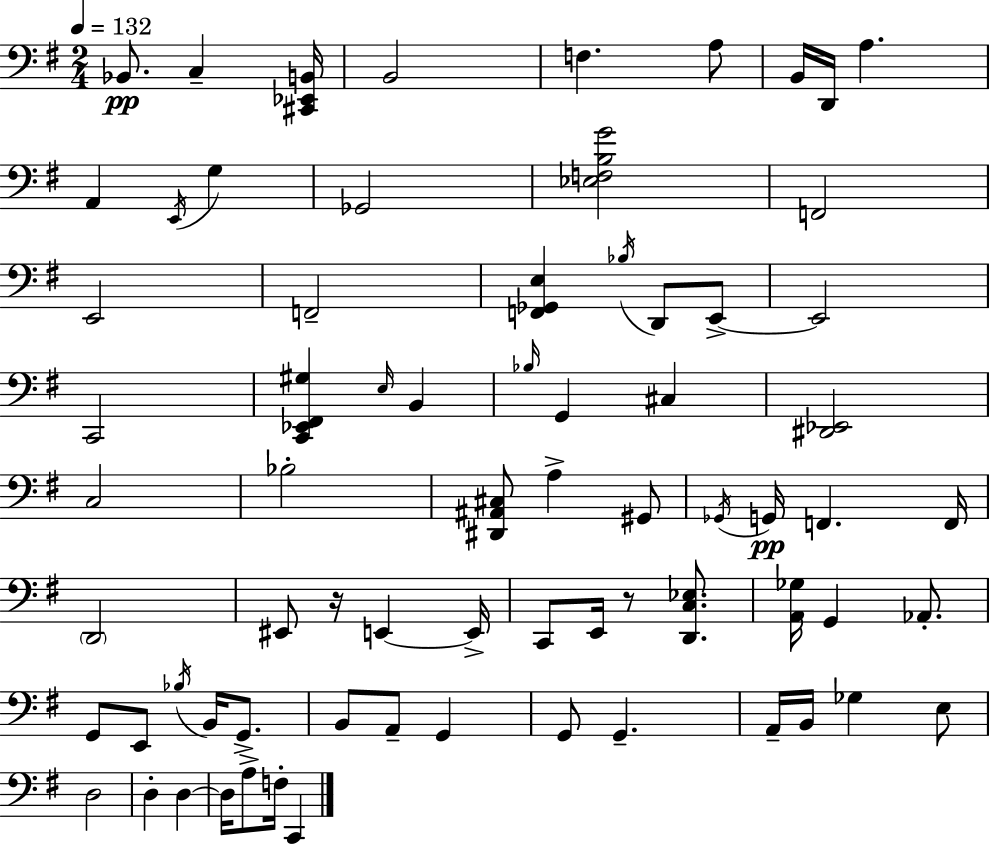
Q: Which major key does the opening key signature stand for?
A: G major